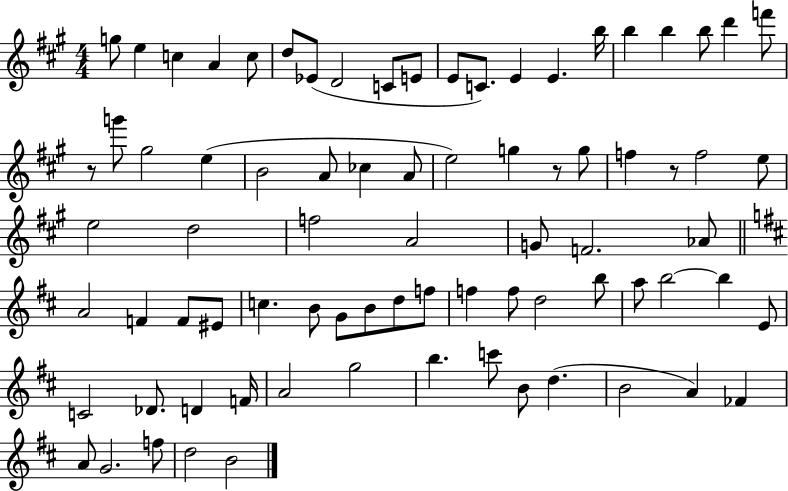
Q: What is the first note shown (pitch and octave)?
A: G5